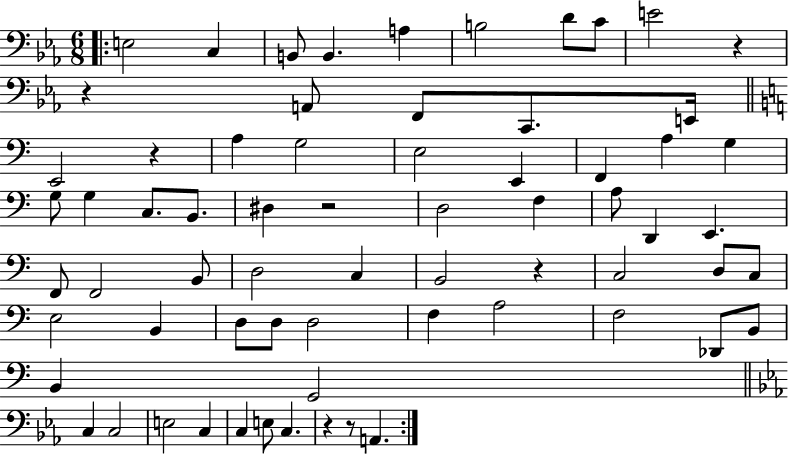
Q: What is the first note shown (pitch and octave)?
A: E3